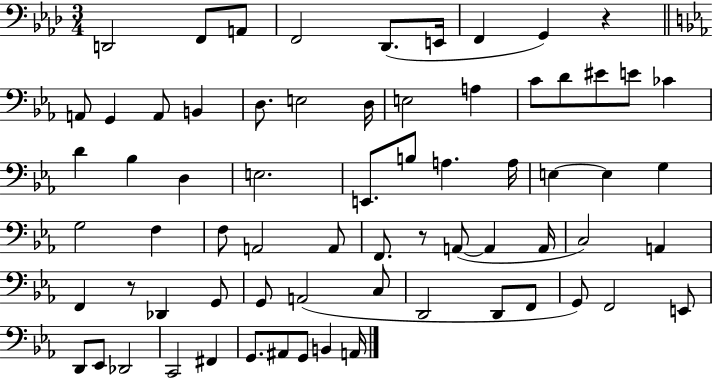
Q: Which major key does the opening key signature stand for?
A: Ab major